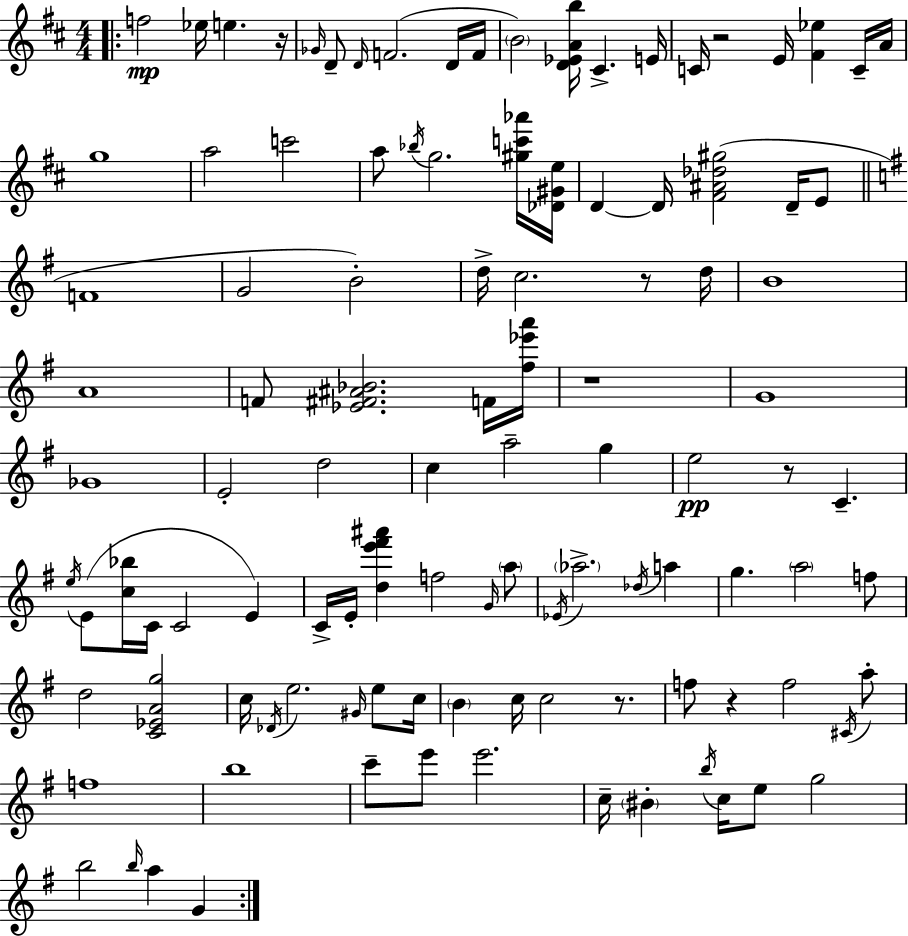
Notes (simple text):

F5/h Eb5/s E5/q. R/s {Gb4/s} D4/e {D4/s} F4/h. D4/s F4/s B4/h [D4,Eb4,A4,B5]/s C#4/q. E4/s C4/s R/h E4/s [F#4,Eb5]/q C4/s A4/s G5/w A5/h C6/h A5/e {Bb5/s} G5/h. [G#5,C6,Ab6]/s [Db4,G#4,E5]/s D4/q D4/s [F#4,A#4,Db5,G#5]/h D4/s E4/e F4/w G4/h B4/h D5/s C5/h. R/e D5/s B4/w A4/w F4/e [Eb4,F#4,A#4,Bb4]/h. F4/s [F#5,Eb6,A6]/s R/w G4/w Gb4/w E4/h D5/h C5/q A5/h G5/q E5/h R/e C4/q. {E5/s} E4/e [C5,Bb5]/s C4/s C4/h E4/q C4/s E4/s [D5,E6,F#6,A#6]/q F5/h {G4/s} A5/e {Eb4/s} Ab5/h. {Db5/s} A5/q G5/q. A5/h F5/e D5/h [C4,Eb4,A4,G5]/h C5/s {Db4/s} E5/h. {G#4/s} E5/e C5/s B4/q C5/s C5/h R/e. F5/e R/q F5/h {C#4/s} A5/e F5/w B5/w C6/e E6/e E6/h. C5/s B#4/q {B5/s} C5/s E5/e G5/h B5/h {B5/s} A5/q G4/q